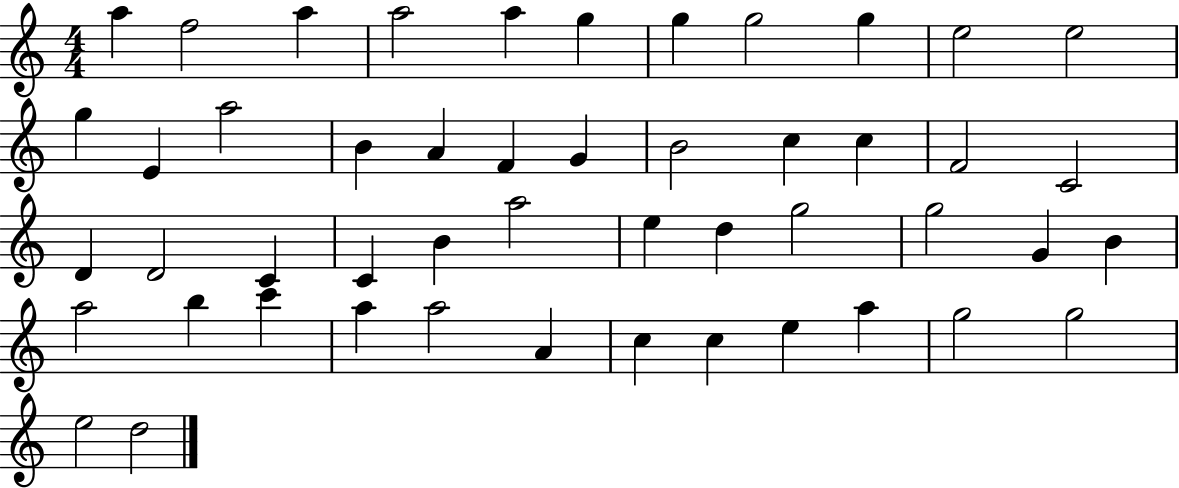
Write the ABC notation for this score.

X:1
T:
M:4/4
L:1/8
K:C
a2 f4 a2 | a4 a2 g2 | g2 g4 g2 | e4 e4 |
g2 E2 a4 | B2 A2 F2 G2 | B4 c2 c2 | F4 C4 |
D2 D4 C2 | C2 B2 a4 | e2 d2 g4 | g4 G2 B2 |
a4 b2 c'2 | a2 a4 A2 | c2 c2 e2 a2 | g4 g4 |
e4 d4 |]